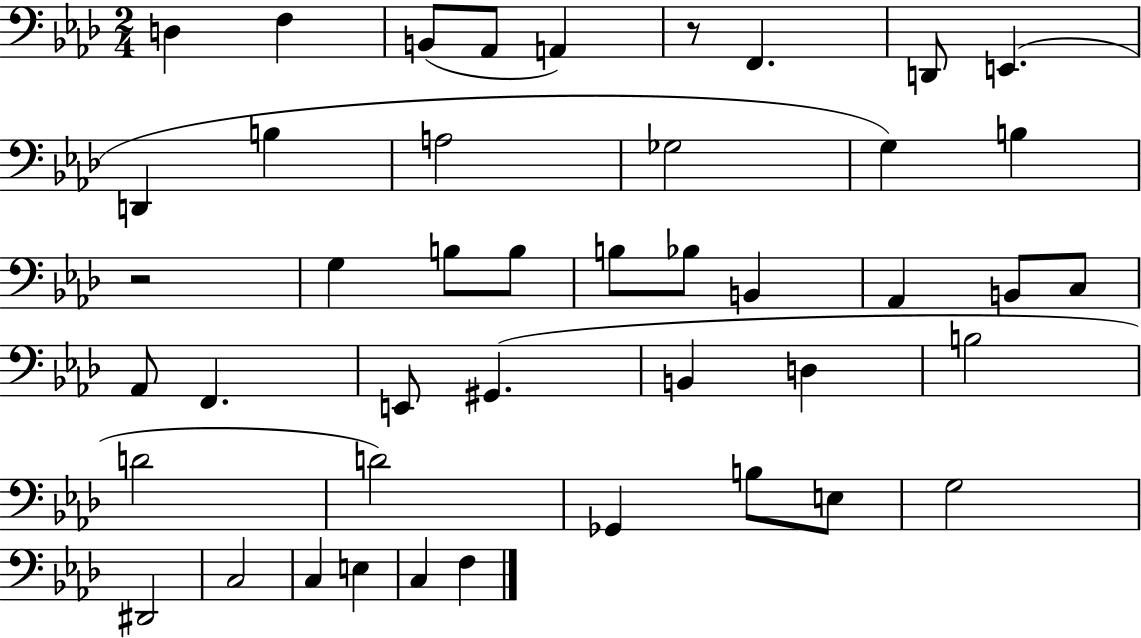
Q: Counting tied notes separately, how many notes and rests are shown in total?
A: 44